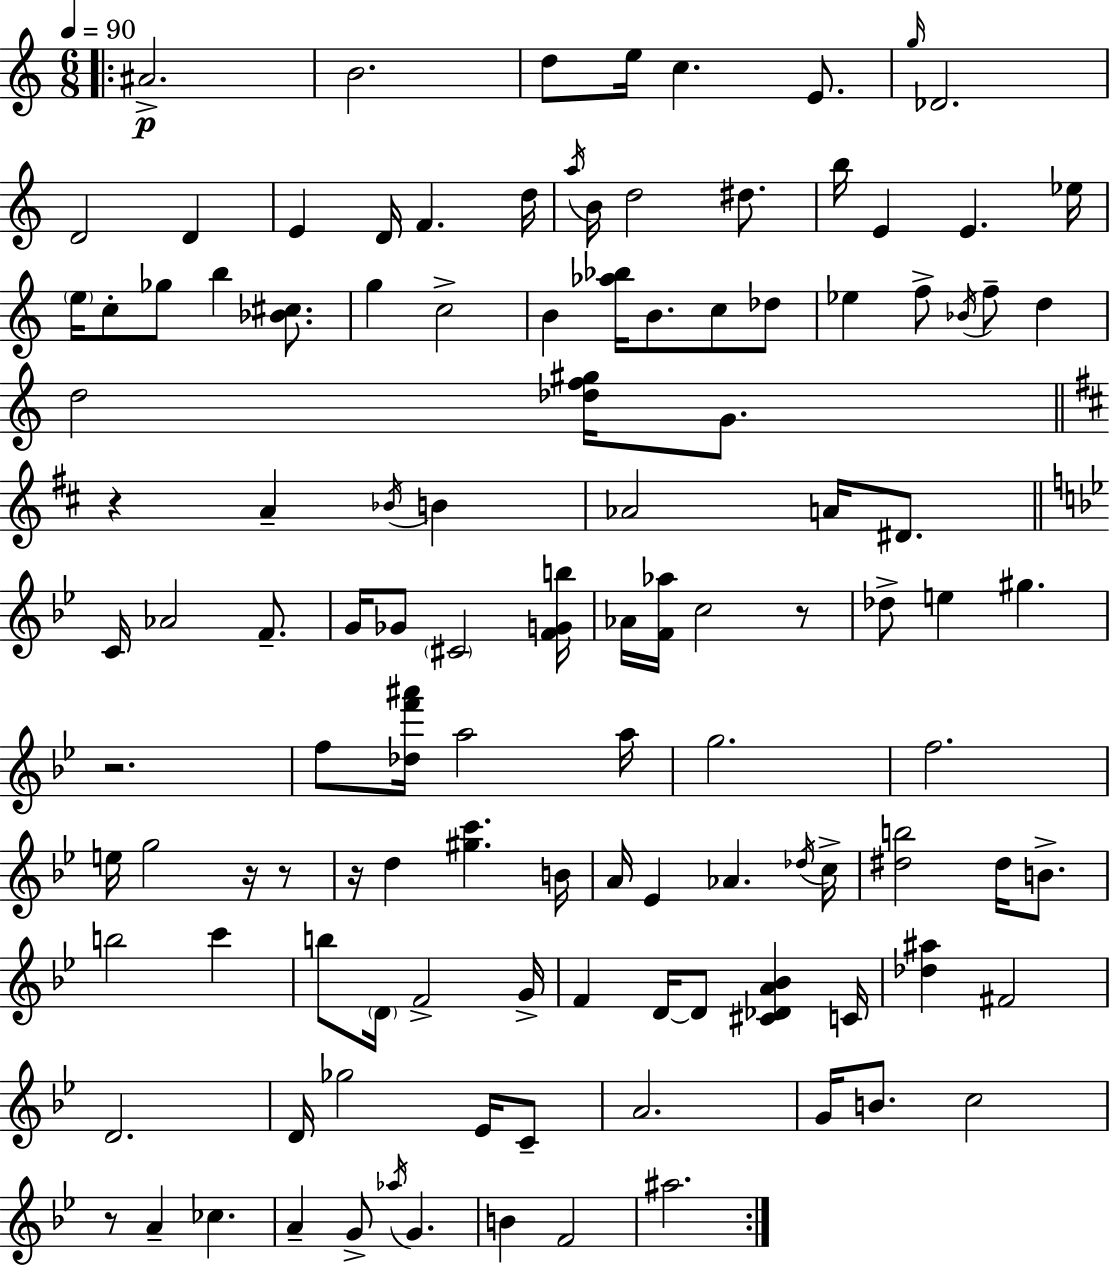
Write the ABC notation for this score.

X:1
T:
M:6/8
L:1/8
Q:1/4=90
K:Am
|: !p!!accent!^A6 | B6 | d e/2 c3 E3/2 | {g/2} _D6 |
D4 D2 | E2 D/2 F3 d/2 | {/a/2} B/2 d4 ^d3/2 | b/2 E2 E3 _e/2 |
e/2 .c _g b2 [_B^c]3/2 | g2 !accent!c4 | B2 [_a_b]/2 =B3/2 c _d | _e2 !accent!f {/_B/2} !tenuto!f d2 |
d4 [_df^g]/2 =G3/2 ||
K:D
z2 !tenuto!A2 {/_B/2} =B2 | _A4 =A/2 ^D3/2 ||
K:Gm
C/2 _A4 !tenuto!F3/2 | G/2 _G ^C4 [F=G=b]/2 | _A/2 [F_a]/2 c4 z | !accent!_d =e2 ^g3 |
z6 | f [_df'^a']/2 =a4 =a/2 | g6 | f6 |
=e/2 g4 z/2 z | z/2 d2 [^gc']3 =B/2 | A/2 E2 _A3 {/_d/2} !accent!c/2 | [^d=b]4 ^d/2 !accent!=B3/2 |
=b4 c'2 | =b D/2 !accent!F4 !accent!G/2 | F2 D/2- D [^C_DAB]2 =C/2 | [_d^a]2 ^F4 |
D6 | D/2 _g4 E/2 !tenuto!C | A6 | G/2 =B3/2 c4 |
z !tenuto!A2 _c3 | !tenuto!A2 !accent!G {/_a/2} G3 | =B2 F4 | ^a6 :|